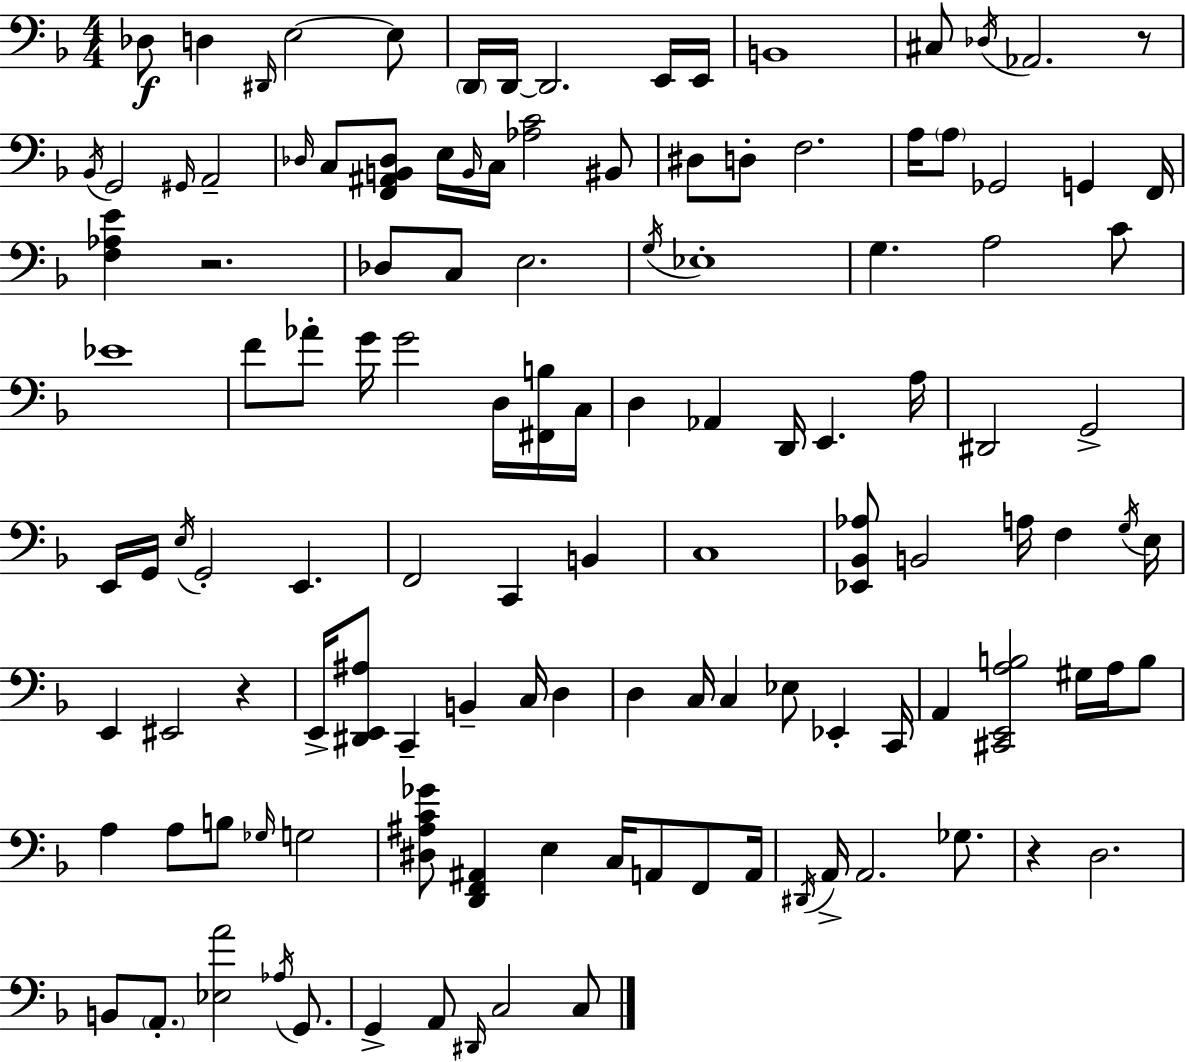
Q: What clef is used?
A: bass